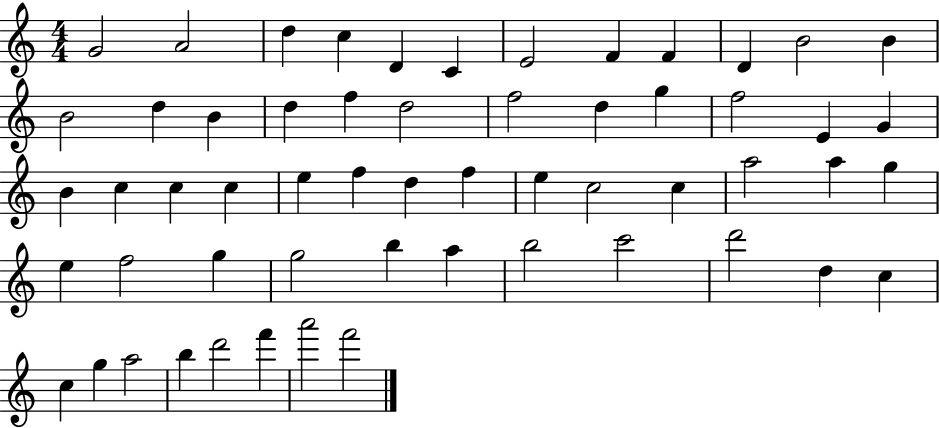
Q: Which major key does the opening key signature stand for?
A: C major